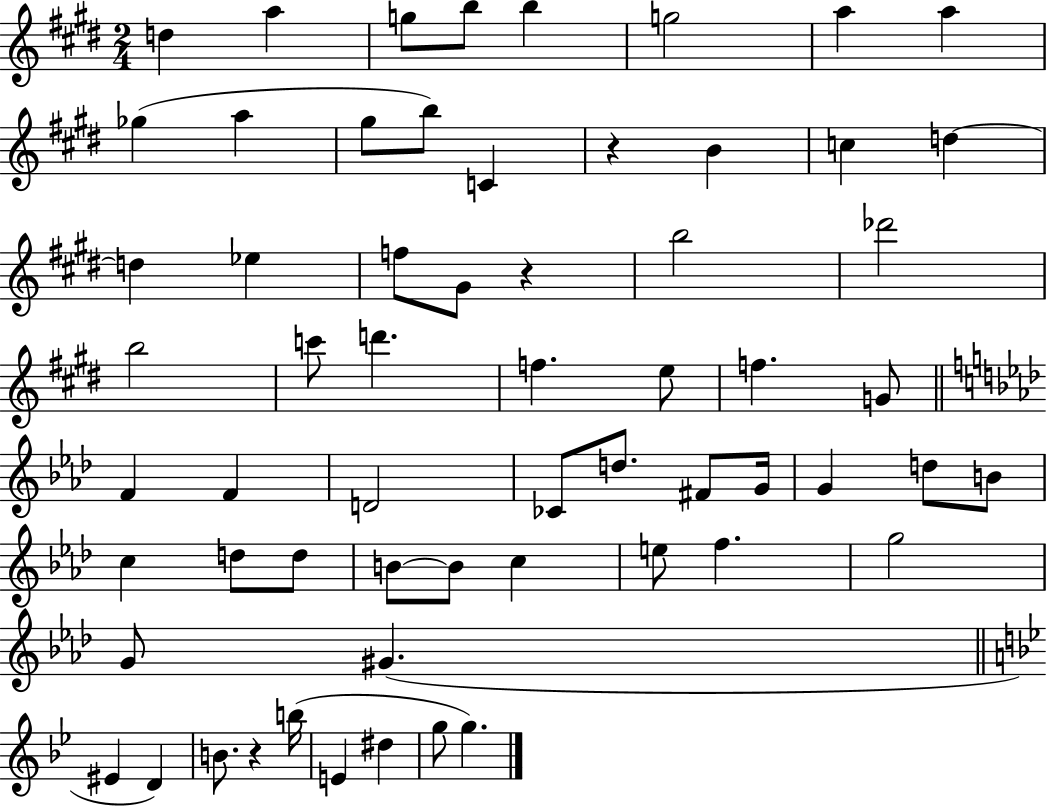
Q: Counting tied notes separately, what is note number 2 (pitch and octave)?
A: A5